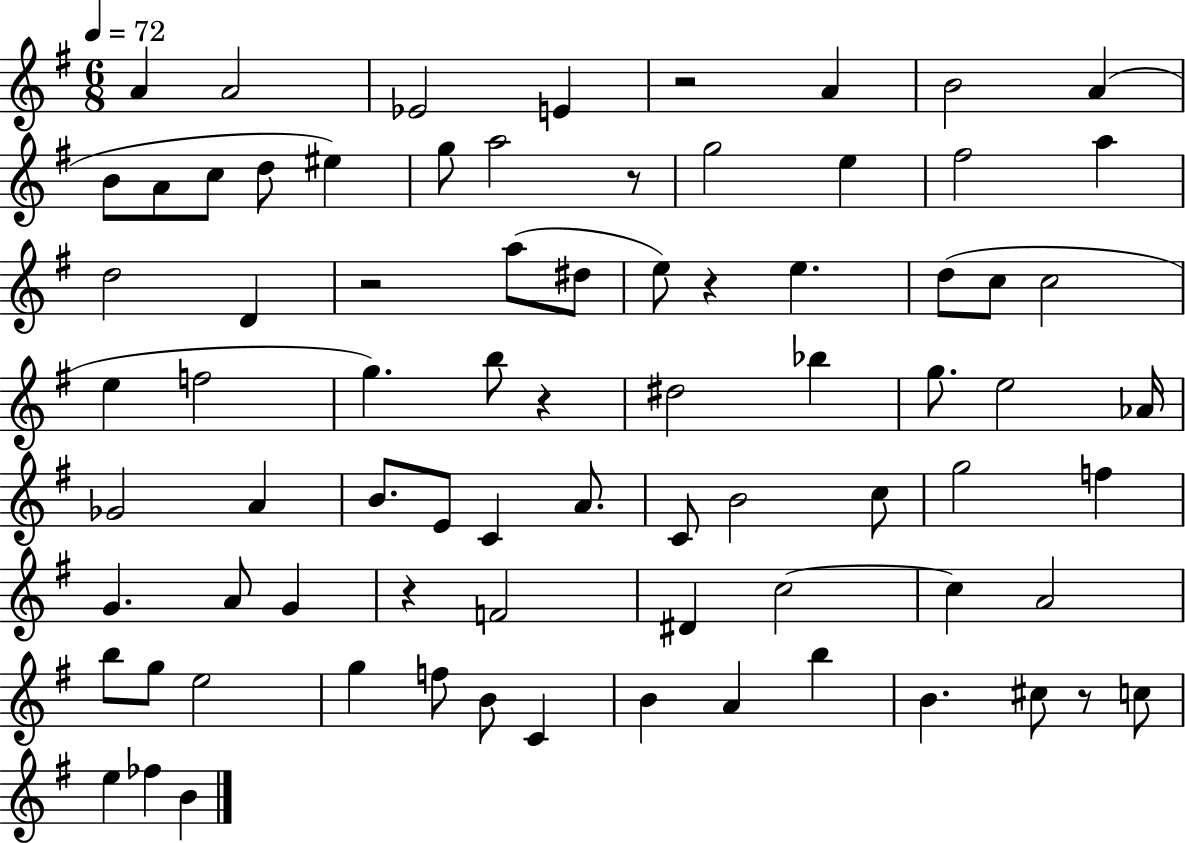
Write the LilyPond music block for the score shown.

{
  \clef treble
  \numericTimeSignature
  \time 6/8
  \key g \major
  \tempo 4 = 72
  a'4 a'2 | ees'2 e'4 | r2 a'4 | b'2 a'4( | \break b'8 a'8 c''8 d''8 eis''4) | g''8 a''2 r8 | g''2 e''4 | fis''2 a''4 | \break d''2 d'4 | r2 a''8( dis''8 | e''8) r4 e''4. | d''8( c''8 c''2 | \break e''4 f''2 | g''4.) b''8 r4 | dis''2 bes''4 | g''8. e''2 aes'16 | \break ges'2 a'4 | b'8. e'8 c'4 a'8. | c'8 b'2 c''8 | g''2 f''4 | \break g'4. a'8 g'4 | r4 f'2 | dis'4 c''2~ | c''4 a'2 | \break b''8 g''8 e''2 | g''4 f''8 b'8 c'4 | b'4 a'4 b''4 | b'4. cis''8 r8 c''8 | \break e''4 fes''4 b'4 | \bar "|."
}